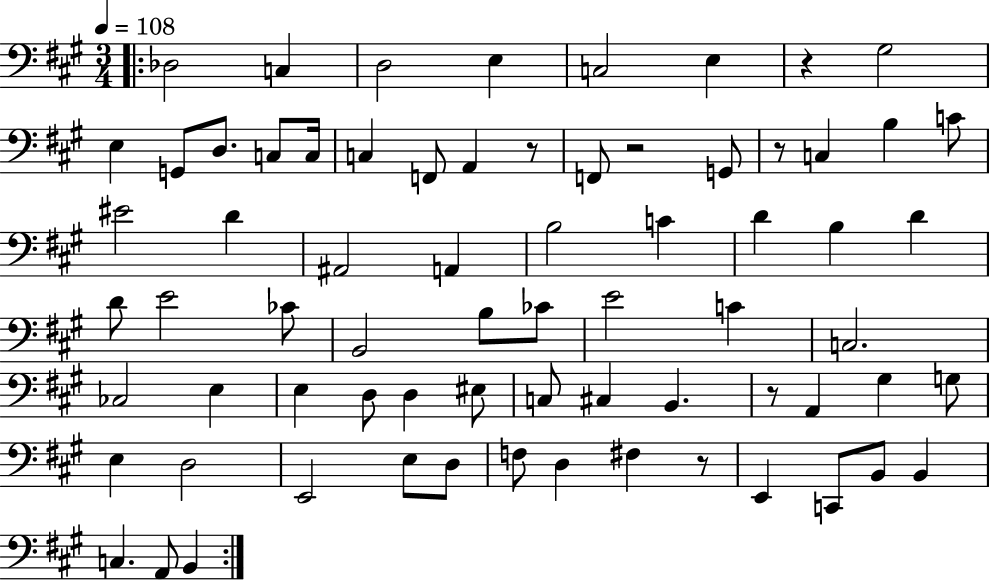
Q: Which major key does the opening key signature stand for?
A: A major